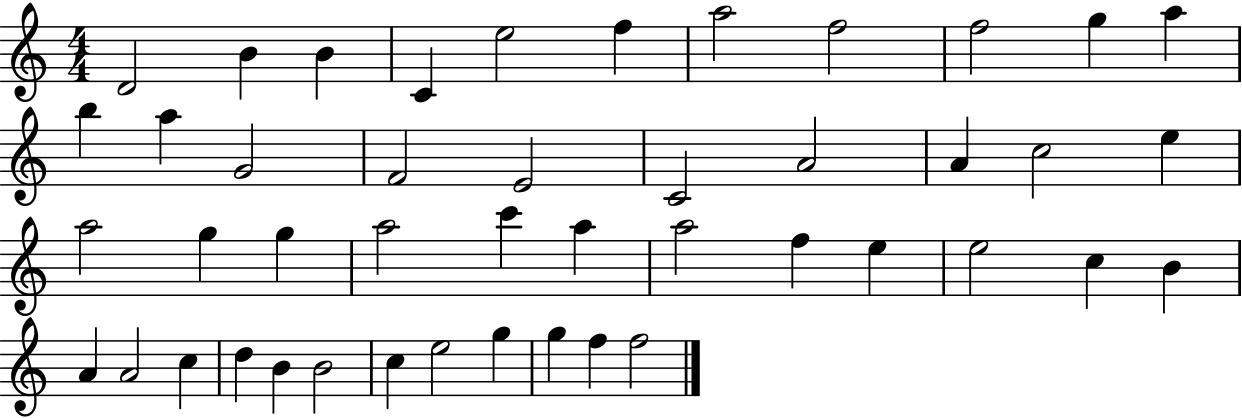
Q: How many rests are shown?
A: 0